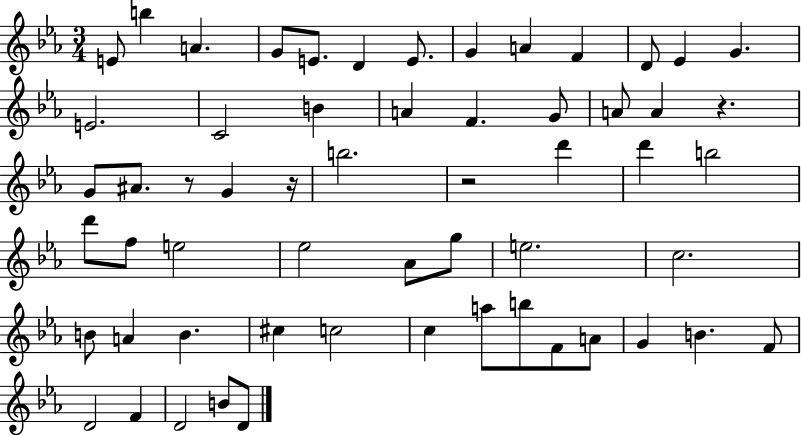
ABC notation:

X:1
T:
M:3/4
L:1/8
K:Eb
=E =b2 =A3 | G =E3/2 D2 =E3/2 | G2 =A2 F2 | D E2 G3 |
=E6 | C4 =B2 | =A2 F3 G | =A =A2 z3 |
G ^A3/2 z G2 z/2 | =b6 | z4 d'2 | d'2 =b4 |
d' f =e4 | e4 A g | =e6 | c6 |
=B =A2 =B3 | ^c2 =c4 | c2 =a =b F =A | G2 =B3 F |
D4 F2 | D4 =B D |]